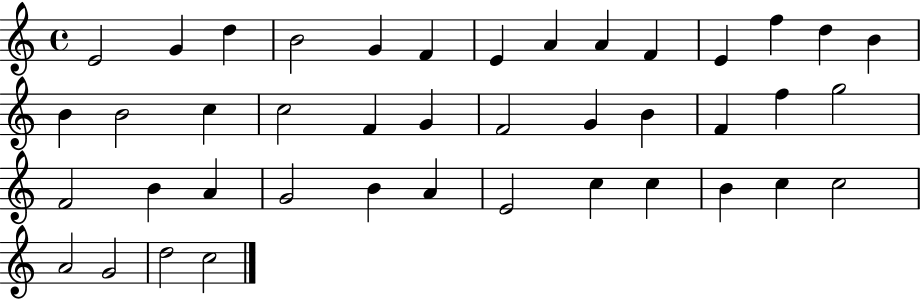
{
  \clef treble
  \time 4/4
  \defaultTimeSignature
  \key c \major
  e'2 g'4 d''4 | b'2 g'4 f'4 | e'4 a'4 a'4 f'4 | e'4 f''4 d''4 b'4 | \break b'4 b'2 c''4 | c''2 f'4 g'4 | f'2 g'4 b'4 | f'4 f''4 g''2 | \break f'2 b'4 a'4 | g'2 b'4 a'4 | e'2 c''4 c''4 | b'4 c''4 c''2 | \break a'2 g'2 | d''2 c''2 | \bar "|."
}